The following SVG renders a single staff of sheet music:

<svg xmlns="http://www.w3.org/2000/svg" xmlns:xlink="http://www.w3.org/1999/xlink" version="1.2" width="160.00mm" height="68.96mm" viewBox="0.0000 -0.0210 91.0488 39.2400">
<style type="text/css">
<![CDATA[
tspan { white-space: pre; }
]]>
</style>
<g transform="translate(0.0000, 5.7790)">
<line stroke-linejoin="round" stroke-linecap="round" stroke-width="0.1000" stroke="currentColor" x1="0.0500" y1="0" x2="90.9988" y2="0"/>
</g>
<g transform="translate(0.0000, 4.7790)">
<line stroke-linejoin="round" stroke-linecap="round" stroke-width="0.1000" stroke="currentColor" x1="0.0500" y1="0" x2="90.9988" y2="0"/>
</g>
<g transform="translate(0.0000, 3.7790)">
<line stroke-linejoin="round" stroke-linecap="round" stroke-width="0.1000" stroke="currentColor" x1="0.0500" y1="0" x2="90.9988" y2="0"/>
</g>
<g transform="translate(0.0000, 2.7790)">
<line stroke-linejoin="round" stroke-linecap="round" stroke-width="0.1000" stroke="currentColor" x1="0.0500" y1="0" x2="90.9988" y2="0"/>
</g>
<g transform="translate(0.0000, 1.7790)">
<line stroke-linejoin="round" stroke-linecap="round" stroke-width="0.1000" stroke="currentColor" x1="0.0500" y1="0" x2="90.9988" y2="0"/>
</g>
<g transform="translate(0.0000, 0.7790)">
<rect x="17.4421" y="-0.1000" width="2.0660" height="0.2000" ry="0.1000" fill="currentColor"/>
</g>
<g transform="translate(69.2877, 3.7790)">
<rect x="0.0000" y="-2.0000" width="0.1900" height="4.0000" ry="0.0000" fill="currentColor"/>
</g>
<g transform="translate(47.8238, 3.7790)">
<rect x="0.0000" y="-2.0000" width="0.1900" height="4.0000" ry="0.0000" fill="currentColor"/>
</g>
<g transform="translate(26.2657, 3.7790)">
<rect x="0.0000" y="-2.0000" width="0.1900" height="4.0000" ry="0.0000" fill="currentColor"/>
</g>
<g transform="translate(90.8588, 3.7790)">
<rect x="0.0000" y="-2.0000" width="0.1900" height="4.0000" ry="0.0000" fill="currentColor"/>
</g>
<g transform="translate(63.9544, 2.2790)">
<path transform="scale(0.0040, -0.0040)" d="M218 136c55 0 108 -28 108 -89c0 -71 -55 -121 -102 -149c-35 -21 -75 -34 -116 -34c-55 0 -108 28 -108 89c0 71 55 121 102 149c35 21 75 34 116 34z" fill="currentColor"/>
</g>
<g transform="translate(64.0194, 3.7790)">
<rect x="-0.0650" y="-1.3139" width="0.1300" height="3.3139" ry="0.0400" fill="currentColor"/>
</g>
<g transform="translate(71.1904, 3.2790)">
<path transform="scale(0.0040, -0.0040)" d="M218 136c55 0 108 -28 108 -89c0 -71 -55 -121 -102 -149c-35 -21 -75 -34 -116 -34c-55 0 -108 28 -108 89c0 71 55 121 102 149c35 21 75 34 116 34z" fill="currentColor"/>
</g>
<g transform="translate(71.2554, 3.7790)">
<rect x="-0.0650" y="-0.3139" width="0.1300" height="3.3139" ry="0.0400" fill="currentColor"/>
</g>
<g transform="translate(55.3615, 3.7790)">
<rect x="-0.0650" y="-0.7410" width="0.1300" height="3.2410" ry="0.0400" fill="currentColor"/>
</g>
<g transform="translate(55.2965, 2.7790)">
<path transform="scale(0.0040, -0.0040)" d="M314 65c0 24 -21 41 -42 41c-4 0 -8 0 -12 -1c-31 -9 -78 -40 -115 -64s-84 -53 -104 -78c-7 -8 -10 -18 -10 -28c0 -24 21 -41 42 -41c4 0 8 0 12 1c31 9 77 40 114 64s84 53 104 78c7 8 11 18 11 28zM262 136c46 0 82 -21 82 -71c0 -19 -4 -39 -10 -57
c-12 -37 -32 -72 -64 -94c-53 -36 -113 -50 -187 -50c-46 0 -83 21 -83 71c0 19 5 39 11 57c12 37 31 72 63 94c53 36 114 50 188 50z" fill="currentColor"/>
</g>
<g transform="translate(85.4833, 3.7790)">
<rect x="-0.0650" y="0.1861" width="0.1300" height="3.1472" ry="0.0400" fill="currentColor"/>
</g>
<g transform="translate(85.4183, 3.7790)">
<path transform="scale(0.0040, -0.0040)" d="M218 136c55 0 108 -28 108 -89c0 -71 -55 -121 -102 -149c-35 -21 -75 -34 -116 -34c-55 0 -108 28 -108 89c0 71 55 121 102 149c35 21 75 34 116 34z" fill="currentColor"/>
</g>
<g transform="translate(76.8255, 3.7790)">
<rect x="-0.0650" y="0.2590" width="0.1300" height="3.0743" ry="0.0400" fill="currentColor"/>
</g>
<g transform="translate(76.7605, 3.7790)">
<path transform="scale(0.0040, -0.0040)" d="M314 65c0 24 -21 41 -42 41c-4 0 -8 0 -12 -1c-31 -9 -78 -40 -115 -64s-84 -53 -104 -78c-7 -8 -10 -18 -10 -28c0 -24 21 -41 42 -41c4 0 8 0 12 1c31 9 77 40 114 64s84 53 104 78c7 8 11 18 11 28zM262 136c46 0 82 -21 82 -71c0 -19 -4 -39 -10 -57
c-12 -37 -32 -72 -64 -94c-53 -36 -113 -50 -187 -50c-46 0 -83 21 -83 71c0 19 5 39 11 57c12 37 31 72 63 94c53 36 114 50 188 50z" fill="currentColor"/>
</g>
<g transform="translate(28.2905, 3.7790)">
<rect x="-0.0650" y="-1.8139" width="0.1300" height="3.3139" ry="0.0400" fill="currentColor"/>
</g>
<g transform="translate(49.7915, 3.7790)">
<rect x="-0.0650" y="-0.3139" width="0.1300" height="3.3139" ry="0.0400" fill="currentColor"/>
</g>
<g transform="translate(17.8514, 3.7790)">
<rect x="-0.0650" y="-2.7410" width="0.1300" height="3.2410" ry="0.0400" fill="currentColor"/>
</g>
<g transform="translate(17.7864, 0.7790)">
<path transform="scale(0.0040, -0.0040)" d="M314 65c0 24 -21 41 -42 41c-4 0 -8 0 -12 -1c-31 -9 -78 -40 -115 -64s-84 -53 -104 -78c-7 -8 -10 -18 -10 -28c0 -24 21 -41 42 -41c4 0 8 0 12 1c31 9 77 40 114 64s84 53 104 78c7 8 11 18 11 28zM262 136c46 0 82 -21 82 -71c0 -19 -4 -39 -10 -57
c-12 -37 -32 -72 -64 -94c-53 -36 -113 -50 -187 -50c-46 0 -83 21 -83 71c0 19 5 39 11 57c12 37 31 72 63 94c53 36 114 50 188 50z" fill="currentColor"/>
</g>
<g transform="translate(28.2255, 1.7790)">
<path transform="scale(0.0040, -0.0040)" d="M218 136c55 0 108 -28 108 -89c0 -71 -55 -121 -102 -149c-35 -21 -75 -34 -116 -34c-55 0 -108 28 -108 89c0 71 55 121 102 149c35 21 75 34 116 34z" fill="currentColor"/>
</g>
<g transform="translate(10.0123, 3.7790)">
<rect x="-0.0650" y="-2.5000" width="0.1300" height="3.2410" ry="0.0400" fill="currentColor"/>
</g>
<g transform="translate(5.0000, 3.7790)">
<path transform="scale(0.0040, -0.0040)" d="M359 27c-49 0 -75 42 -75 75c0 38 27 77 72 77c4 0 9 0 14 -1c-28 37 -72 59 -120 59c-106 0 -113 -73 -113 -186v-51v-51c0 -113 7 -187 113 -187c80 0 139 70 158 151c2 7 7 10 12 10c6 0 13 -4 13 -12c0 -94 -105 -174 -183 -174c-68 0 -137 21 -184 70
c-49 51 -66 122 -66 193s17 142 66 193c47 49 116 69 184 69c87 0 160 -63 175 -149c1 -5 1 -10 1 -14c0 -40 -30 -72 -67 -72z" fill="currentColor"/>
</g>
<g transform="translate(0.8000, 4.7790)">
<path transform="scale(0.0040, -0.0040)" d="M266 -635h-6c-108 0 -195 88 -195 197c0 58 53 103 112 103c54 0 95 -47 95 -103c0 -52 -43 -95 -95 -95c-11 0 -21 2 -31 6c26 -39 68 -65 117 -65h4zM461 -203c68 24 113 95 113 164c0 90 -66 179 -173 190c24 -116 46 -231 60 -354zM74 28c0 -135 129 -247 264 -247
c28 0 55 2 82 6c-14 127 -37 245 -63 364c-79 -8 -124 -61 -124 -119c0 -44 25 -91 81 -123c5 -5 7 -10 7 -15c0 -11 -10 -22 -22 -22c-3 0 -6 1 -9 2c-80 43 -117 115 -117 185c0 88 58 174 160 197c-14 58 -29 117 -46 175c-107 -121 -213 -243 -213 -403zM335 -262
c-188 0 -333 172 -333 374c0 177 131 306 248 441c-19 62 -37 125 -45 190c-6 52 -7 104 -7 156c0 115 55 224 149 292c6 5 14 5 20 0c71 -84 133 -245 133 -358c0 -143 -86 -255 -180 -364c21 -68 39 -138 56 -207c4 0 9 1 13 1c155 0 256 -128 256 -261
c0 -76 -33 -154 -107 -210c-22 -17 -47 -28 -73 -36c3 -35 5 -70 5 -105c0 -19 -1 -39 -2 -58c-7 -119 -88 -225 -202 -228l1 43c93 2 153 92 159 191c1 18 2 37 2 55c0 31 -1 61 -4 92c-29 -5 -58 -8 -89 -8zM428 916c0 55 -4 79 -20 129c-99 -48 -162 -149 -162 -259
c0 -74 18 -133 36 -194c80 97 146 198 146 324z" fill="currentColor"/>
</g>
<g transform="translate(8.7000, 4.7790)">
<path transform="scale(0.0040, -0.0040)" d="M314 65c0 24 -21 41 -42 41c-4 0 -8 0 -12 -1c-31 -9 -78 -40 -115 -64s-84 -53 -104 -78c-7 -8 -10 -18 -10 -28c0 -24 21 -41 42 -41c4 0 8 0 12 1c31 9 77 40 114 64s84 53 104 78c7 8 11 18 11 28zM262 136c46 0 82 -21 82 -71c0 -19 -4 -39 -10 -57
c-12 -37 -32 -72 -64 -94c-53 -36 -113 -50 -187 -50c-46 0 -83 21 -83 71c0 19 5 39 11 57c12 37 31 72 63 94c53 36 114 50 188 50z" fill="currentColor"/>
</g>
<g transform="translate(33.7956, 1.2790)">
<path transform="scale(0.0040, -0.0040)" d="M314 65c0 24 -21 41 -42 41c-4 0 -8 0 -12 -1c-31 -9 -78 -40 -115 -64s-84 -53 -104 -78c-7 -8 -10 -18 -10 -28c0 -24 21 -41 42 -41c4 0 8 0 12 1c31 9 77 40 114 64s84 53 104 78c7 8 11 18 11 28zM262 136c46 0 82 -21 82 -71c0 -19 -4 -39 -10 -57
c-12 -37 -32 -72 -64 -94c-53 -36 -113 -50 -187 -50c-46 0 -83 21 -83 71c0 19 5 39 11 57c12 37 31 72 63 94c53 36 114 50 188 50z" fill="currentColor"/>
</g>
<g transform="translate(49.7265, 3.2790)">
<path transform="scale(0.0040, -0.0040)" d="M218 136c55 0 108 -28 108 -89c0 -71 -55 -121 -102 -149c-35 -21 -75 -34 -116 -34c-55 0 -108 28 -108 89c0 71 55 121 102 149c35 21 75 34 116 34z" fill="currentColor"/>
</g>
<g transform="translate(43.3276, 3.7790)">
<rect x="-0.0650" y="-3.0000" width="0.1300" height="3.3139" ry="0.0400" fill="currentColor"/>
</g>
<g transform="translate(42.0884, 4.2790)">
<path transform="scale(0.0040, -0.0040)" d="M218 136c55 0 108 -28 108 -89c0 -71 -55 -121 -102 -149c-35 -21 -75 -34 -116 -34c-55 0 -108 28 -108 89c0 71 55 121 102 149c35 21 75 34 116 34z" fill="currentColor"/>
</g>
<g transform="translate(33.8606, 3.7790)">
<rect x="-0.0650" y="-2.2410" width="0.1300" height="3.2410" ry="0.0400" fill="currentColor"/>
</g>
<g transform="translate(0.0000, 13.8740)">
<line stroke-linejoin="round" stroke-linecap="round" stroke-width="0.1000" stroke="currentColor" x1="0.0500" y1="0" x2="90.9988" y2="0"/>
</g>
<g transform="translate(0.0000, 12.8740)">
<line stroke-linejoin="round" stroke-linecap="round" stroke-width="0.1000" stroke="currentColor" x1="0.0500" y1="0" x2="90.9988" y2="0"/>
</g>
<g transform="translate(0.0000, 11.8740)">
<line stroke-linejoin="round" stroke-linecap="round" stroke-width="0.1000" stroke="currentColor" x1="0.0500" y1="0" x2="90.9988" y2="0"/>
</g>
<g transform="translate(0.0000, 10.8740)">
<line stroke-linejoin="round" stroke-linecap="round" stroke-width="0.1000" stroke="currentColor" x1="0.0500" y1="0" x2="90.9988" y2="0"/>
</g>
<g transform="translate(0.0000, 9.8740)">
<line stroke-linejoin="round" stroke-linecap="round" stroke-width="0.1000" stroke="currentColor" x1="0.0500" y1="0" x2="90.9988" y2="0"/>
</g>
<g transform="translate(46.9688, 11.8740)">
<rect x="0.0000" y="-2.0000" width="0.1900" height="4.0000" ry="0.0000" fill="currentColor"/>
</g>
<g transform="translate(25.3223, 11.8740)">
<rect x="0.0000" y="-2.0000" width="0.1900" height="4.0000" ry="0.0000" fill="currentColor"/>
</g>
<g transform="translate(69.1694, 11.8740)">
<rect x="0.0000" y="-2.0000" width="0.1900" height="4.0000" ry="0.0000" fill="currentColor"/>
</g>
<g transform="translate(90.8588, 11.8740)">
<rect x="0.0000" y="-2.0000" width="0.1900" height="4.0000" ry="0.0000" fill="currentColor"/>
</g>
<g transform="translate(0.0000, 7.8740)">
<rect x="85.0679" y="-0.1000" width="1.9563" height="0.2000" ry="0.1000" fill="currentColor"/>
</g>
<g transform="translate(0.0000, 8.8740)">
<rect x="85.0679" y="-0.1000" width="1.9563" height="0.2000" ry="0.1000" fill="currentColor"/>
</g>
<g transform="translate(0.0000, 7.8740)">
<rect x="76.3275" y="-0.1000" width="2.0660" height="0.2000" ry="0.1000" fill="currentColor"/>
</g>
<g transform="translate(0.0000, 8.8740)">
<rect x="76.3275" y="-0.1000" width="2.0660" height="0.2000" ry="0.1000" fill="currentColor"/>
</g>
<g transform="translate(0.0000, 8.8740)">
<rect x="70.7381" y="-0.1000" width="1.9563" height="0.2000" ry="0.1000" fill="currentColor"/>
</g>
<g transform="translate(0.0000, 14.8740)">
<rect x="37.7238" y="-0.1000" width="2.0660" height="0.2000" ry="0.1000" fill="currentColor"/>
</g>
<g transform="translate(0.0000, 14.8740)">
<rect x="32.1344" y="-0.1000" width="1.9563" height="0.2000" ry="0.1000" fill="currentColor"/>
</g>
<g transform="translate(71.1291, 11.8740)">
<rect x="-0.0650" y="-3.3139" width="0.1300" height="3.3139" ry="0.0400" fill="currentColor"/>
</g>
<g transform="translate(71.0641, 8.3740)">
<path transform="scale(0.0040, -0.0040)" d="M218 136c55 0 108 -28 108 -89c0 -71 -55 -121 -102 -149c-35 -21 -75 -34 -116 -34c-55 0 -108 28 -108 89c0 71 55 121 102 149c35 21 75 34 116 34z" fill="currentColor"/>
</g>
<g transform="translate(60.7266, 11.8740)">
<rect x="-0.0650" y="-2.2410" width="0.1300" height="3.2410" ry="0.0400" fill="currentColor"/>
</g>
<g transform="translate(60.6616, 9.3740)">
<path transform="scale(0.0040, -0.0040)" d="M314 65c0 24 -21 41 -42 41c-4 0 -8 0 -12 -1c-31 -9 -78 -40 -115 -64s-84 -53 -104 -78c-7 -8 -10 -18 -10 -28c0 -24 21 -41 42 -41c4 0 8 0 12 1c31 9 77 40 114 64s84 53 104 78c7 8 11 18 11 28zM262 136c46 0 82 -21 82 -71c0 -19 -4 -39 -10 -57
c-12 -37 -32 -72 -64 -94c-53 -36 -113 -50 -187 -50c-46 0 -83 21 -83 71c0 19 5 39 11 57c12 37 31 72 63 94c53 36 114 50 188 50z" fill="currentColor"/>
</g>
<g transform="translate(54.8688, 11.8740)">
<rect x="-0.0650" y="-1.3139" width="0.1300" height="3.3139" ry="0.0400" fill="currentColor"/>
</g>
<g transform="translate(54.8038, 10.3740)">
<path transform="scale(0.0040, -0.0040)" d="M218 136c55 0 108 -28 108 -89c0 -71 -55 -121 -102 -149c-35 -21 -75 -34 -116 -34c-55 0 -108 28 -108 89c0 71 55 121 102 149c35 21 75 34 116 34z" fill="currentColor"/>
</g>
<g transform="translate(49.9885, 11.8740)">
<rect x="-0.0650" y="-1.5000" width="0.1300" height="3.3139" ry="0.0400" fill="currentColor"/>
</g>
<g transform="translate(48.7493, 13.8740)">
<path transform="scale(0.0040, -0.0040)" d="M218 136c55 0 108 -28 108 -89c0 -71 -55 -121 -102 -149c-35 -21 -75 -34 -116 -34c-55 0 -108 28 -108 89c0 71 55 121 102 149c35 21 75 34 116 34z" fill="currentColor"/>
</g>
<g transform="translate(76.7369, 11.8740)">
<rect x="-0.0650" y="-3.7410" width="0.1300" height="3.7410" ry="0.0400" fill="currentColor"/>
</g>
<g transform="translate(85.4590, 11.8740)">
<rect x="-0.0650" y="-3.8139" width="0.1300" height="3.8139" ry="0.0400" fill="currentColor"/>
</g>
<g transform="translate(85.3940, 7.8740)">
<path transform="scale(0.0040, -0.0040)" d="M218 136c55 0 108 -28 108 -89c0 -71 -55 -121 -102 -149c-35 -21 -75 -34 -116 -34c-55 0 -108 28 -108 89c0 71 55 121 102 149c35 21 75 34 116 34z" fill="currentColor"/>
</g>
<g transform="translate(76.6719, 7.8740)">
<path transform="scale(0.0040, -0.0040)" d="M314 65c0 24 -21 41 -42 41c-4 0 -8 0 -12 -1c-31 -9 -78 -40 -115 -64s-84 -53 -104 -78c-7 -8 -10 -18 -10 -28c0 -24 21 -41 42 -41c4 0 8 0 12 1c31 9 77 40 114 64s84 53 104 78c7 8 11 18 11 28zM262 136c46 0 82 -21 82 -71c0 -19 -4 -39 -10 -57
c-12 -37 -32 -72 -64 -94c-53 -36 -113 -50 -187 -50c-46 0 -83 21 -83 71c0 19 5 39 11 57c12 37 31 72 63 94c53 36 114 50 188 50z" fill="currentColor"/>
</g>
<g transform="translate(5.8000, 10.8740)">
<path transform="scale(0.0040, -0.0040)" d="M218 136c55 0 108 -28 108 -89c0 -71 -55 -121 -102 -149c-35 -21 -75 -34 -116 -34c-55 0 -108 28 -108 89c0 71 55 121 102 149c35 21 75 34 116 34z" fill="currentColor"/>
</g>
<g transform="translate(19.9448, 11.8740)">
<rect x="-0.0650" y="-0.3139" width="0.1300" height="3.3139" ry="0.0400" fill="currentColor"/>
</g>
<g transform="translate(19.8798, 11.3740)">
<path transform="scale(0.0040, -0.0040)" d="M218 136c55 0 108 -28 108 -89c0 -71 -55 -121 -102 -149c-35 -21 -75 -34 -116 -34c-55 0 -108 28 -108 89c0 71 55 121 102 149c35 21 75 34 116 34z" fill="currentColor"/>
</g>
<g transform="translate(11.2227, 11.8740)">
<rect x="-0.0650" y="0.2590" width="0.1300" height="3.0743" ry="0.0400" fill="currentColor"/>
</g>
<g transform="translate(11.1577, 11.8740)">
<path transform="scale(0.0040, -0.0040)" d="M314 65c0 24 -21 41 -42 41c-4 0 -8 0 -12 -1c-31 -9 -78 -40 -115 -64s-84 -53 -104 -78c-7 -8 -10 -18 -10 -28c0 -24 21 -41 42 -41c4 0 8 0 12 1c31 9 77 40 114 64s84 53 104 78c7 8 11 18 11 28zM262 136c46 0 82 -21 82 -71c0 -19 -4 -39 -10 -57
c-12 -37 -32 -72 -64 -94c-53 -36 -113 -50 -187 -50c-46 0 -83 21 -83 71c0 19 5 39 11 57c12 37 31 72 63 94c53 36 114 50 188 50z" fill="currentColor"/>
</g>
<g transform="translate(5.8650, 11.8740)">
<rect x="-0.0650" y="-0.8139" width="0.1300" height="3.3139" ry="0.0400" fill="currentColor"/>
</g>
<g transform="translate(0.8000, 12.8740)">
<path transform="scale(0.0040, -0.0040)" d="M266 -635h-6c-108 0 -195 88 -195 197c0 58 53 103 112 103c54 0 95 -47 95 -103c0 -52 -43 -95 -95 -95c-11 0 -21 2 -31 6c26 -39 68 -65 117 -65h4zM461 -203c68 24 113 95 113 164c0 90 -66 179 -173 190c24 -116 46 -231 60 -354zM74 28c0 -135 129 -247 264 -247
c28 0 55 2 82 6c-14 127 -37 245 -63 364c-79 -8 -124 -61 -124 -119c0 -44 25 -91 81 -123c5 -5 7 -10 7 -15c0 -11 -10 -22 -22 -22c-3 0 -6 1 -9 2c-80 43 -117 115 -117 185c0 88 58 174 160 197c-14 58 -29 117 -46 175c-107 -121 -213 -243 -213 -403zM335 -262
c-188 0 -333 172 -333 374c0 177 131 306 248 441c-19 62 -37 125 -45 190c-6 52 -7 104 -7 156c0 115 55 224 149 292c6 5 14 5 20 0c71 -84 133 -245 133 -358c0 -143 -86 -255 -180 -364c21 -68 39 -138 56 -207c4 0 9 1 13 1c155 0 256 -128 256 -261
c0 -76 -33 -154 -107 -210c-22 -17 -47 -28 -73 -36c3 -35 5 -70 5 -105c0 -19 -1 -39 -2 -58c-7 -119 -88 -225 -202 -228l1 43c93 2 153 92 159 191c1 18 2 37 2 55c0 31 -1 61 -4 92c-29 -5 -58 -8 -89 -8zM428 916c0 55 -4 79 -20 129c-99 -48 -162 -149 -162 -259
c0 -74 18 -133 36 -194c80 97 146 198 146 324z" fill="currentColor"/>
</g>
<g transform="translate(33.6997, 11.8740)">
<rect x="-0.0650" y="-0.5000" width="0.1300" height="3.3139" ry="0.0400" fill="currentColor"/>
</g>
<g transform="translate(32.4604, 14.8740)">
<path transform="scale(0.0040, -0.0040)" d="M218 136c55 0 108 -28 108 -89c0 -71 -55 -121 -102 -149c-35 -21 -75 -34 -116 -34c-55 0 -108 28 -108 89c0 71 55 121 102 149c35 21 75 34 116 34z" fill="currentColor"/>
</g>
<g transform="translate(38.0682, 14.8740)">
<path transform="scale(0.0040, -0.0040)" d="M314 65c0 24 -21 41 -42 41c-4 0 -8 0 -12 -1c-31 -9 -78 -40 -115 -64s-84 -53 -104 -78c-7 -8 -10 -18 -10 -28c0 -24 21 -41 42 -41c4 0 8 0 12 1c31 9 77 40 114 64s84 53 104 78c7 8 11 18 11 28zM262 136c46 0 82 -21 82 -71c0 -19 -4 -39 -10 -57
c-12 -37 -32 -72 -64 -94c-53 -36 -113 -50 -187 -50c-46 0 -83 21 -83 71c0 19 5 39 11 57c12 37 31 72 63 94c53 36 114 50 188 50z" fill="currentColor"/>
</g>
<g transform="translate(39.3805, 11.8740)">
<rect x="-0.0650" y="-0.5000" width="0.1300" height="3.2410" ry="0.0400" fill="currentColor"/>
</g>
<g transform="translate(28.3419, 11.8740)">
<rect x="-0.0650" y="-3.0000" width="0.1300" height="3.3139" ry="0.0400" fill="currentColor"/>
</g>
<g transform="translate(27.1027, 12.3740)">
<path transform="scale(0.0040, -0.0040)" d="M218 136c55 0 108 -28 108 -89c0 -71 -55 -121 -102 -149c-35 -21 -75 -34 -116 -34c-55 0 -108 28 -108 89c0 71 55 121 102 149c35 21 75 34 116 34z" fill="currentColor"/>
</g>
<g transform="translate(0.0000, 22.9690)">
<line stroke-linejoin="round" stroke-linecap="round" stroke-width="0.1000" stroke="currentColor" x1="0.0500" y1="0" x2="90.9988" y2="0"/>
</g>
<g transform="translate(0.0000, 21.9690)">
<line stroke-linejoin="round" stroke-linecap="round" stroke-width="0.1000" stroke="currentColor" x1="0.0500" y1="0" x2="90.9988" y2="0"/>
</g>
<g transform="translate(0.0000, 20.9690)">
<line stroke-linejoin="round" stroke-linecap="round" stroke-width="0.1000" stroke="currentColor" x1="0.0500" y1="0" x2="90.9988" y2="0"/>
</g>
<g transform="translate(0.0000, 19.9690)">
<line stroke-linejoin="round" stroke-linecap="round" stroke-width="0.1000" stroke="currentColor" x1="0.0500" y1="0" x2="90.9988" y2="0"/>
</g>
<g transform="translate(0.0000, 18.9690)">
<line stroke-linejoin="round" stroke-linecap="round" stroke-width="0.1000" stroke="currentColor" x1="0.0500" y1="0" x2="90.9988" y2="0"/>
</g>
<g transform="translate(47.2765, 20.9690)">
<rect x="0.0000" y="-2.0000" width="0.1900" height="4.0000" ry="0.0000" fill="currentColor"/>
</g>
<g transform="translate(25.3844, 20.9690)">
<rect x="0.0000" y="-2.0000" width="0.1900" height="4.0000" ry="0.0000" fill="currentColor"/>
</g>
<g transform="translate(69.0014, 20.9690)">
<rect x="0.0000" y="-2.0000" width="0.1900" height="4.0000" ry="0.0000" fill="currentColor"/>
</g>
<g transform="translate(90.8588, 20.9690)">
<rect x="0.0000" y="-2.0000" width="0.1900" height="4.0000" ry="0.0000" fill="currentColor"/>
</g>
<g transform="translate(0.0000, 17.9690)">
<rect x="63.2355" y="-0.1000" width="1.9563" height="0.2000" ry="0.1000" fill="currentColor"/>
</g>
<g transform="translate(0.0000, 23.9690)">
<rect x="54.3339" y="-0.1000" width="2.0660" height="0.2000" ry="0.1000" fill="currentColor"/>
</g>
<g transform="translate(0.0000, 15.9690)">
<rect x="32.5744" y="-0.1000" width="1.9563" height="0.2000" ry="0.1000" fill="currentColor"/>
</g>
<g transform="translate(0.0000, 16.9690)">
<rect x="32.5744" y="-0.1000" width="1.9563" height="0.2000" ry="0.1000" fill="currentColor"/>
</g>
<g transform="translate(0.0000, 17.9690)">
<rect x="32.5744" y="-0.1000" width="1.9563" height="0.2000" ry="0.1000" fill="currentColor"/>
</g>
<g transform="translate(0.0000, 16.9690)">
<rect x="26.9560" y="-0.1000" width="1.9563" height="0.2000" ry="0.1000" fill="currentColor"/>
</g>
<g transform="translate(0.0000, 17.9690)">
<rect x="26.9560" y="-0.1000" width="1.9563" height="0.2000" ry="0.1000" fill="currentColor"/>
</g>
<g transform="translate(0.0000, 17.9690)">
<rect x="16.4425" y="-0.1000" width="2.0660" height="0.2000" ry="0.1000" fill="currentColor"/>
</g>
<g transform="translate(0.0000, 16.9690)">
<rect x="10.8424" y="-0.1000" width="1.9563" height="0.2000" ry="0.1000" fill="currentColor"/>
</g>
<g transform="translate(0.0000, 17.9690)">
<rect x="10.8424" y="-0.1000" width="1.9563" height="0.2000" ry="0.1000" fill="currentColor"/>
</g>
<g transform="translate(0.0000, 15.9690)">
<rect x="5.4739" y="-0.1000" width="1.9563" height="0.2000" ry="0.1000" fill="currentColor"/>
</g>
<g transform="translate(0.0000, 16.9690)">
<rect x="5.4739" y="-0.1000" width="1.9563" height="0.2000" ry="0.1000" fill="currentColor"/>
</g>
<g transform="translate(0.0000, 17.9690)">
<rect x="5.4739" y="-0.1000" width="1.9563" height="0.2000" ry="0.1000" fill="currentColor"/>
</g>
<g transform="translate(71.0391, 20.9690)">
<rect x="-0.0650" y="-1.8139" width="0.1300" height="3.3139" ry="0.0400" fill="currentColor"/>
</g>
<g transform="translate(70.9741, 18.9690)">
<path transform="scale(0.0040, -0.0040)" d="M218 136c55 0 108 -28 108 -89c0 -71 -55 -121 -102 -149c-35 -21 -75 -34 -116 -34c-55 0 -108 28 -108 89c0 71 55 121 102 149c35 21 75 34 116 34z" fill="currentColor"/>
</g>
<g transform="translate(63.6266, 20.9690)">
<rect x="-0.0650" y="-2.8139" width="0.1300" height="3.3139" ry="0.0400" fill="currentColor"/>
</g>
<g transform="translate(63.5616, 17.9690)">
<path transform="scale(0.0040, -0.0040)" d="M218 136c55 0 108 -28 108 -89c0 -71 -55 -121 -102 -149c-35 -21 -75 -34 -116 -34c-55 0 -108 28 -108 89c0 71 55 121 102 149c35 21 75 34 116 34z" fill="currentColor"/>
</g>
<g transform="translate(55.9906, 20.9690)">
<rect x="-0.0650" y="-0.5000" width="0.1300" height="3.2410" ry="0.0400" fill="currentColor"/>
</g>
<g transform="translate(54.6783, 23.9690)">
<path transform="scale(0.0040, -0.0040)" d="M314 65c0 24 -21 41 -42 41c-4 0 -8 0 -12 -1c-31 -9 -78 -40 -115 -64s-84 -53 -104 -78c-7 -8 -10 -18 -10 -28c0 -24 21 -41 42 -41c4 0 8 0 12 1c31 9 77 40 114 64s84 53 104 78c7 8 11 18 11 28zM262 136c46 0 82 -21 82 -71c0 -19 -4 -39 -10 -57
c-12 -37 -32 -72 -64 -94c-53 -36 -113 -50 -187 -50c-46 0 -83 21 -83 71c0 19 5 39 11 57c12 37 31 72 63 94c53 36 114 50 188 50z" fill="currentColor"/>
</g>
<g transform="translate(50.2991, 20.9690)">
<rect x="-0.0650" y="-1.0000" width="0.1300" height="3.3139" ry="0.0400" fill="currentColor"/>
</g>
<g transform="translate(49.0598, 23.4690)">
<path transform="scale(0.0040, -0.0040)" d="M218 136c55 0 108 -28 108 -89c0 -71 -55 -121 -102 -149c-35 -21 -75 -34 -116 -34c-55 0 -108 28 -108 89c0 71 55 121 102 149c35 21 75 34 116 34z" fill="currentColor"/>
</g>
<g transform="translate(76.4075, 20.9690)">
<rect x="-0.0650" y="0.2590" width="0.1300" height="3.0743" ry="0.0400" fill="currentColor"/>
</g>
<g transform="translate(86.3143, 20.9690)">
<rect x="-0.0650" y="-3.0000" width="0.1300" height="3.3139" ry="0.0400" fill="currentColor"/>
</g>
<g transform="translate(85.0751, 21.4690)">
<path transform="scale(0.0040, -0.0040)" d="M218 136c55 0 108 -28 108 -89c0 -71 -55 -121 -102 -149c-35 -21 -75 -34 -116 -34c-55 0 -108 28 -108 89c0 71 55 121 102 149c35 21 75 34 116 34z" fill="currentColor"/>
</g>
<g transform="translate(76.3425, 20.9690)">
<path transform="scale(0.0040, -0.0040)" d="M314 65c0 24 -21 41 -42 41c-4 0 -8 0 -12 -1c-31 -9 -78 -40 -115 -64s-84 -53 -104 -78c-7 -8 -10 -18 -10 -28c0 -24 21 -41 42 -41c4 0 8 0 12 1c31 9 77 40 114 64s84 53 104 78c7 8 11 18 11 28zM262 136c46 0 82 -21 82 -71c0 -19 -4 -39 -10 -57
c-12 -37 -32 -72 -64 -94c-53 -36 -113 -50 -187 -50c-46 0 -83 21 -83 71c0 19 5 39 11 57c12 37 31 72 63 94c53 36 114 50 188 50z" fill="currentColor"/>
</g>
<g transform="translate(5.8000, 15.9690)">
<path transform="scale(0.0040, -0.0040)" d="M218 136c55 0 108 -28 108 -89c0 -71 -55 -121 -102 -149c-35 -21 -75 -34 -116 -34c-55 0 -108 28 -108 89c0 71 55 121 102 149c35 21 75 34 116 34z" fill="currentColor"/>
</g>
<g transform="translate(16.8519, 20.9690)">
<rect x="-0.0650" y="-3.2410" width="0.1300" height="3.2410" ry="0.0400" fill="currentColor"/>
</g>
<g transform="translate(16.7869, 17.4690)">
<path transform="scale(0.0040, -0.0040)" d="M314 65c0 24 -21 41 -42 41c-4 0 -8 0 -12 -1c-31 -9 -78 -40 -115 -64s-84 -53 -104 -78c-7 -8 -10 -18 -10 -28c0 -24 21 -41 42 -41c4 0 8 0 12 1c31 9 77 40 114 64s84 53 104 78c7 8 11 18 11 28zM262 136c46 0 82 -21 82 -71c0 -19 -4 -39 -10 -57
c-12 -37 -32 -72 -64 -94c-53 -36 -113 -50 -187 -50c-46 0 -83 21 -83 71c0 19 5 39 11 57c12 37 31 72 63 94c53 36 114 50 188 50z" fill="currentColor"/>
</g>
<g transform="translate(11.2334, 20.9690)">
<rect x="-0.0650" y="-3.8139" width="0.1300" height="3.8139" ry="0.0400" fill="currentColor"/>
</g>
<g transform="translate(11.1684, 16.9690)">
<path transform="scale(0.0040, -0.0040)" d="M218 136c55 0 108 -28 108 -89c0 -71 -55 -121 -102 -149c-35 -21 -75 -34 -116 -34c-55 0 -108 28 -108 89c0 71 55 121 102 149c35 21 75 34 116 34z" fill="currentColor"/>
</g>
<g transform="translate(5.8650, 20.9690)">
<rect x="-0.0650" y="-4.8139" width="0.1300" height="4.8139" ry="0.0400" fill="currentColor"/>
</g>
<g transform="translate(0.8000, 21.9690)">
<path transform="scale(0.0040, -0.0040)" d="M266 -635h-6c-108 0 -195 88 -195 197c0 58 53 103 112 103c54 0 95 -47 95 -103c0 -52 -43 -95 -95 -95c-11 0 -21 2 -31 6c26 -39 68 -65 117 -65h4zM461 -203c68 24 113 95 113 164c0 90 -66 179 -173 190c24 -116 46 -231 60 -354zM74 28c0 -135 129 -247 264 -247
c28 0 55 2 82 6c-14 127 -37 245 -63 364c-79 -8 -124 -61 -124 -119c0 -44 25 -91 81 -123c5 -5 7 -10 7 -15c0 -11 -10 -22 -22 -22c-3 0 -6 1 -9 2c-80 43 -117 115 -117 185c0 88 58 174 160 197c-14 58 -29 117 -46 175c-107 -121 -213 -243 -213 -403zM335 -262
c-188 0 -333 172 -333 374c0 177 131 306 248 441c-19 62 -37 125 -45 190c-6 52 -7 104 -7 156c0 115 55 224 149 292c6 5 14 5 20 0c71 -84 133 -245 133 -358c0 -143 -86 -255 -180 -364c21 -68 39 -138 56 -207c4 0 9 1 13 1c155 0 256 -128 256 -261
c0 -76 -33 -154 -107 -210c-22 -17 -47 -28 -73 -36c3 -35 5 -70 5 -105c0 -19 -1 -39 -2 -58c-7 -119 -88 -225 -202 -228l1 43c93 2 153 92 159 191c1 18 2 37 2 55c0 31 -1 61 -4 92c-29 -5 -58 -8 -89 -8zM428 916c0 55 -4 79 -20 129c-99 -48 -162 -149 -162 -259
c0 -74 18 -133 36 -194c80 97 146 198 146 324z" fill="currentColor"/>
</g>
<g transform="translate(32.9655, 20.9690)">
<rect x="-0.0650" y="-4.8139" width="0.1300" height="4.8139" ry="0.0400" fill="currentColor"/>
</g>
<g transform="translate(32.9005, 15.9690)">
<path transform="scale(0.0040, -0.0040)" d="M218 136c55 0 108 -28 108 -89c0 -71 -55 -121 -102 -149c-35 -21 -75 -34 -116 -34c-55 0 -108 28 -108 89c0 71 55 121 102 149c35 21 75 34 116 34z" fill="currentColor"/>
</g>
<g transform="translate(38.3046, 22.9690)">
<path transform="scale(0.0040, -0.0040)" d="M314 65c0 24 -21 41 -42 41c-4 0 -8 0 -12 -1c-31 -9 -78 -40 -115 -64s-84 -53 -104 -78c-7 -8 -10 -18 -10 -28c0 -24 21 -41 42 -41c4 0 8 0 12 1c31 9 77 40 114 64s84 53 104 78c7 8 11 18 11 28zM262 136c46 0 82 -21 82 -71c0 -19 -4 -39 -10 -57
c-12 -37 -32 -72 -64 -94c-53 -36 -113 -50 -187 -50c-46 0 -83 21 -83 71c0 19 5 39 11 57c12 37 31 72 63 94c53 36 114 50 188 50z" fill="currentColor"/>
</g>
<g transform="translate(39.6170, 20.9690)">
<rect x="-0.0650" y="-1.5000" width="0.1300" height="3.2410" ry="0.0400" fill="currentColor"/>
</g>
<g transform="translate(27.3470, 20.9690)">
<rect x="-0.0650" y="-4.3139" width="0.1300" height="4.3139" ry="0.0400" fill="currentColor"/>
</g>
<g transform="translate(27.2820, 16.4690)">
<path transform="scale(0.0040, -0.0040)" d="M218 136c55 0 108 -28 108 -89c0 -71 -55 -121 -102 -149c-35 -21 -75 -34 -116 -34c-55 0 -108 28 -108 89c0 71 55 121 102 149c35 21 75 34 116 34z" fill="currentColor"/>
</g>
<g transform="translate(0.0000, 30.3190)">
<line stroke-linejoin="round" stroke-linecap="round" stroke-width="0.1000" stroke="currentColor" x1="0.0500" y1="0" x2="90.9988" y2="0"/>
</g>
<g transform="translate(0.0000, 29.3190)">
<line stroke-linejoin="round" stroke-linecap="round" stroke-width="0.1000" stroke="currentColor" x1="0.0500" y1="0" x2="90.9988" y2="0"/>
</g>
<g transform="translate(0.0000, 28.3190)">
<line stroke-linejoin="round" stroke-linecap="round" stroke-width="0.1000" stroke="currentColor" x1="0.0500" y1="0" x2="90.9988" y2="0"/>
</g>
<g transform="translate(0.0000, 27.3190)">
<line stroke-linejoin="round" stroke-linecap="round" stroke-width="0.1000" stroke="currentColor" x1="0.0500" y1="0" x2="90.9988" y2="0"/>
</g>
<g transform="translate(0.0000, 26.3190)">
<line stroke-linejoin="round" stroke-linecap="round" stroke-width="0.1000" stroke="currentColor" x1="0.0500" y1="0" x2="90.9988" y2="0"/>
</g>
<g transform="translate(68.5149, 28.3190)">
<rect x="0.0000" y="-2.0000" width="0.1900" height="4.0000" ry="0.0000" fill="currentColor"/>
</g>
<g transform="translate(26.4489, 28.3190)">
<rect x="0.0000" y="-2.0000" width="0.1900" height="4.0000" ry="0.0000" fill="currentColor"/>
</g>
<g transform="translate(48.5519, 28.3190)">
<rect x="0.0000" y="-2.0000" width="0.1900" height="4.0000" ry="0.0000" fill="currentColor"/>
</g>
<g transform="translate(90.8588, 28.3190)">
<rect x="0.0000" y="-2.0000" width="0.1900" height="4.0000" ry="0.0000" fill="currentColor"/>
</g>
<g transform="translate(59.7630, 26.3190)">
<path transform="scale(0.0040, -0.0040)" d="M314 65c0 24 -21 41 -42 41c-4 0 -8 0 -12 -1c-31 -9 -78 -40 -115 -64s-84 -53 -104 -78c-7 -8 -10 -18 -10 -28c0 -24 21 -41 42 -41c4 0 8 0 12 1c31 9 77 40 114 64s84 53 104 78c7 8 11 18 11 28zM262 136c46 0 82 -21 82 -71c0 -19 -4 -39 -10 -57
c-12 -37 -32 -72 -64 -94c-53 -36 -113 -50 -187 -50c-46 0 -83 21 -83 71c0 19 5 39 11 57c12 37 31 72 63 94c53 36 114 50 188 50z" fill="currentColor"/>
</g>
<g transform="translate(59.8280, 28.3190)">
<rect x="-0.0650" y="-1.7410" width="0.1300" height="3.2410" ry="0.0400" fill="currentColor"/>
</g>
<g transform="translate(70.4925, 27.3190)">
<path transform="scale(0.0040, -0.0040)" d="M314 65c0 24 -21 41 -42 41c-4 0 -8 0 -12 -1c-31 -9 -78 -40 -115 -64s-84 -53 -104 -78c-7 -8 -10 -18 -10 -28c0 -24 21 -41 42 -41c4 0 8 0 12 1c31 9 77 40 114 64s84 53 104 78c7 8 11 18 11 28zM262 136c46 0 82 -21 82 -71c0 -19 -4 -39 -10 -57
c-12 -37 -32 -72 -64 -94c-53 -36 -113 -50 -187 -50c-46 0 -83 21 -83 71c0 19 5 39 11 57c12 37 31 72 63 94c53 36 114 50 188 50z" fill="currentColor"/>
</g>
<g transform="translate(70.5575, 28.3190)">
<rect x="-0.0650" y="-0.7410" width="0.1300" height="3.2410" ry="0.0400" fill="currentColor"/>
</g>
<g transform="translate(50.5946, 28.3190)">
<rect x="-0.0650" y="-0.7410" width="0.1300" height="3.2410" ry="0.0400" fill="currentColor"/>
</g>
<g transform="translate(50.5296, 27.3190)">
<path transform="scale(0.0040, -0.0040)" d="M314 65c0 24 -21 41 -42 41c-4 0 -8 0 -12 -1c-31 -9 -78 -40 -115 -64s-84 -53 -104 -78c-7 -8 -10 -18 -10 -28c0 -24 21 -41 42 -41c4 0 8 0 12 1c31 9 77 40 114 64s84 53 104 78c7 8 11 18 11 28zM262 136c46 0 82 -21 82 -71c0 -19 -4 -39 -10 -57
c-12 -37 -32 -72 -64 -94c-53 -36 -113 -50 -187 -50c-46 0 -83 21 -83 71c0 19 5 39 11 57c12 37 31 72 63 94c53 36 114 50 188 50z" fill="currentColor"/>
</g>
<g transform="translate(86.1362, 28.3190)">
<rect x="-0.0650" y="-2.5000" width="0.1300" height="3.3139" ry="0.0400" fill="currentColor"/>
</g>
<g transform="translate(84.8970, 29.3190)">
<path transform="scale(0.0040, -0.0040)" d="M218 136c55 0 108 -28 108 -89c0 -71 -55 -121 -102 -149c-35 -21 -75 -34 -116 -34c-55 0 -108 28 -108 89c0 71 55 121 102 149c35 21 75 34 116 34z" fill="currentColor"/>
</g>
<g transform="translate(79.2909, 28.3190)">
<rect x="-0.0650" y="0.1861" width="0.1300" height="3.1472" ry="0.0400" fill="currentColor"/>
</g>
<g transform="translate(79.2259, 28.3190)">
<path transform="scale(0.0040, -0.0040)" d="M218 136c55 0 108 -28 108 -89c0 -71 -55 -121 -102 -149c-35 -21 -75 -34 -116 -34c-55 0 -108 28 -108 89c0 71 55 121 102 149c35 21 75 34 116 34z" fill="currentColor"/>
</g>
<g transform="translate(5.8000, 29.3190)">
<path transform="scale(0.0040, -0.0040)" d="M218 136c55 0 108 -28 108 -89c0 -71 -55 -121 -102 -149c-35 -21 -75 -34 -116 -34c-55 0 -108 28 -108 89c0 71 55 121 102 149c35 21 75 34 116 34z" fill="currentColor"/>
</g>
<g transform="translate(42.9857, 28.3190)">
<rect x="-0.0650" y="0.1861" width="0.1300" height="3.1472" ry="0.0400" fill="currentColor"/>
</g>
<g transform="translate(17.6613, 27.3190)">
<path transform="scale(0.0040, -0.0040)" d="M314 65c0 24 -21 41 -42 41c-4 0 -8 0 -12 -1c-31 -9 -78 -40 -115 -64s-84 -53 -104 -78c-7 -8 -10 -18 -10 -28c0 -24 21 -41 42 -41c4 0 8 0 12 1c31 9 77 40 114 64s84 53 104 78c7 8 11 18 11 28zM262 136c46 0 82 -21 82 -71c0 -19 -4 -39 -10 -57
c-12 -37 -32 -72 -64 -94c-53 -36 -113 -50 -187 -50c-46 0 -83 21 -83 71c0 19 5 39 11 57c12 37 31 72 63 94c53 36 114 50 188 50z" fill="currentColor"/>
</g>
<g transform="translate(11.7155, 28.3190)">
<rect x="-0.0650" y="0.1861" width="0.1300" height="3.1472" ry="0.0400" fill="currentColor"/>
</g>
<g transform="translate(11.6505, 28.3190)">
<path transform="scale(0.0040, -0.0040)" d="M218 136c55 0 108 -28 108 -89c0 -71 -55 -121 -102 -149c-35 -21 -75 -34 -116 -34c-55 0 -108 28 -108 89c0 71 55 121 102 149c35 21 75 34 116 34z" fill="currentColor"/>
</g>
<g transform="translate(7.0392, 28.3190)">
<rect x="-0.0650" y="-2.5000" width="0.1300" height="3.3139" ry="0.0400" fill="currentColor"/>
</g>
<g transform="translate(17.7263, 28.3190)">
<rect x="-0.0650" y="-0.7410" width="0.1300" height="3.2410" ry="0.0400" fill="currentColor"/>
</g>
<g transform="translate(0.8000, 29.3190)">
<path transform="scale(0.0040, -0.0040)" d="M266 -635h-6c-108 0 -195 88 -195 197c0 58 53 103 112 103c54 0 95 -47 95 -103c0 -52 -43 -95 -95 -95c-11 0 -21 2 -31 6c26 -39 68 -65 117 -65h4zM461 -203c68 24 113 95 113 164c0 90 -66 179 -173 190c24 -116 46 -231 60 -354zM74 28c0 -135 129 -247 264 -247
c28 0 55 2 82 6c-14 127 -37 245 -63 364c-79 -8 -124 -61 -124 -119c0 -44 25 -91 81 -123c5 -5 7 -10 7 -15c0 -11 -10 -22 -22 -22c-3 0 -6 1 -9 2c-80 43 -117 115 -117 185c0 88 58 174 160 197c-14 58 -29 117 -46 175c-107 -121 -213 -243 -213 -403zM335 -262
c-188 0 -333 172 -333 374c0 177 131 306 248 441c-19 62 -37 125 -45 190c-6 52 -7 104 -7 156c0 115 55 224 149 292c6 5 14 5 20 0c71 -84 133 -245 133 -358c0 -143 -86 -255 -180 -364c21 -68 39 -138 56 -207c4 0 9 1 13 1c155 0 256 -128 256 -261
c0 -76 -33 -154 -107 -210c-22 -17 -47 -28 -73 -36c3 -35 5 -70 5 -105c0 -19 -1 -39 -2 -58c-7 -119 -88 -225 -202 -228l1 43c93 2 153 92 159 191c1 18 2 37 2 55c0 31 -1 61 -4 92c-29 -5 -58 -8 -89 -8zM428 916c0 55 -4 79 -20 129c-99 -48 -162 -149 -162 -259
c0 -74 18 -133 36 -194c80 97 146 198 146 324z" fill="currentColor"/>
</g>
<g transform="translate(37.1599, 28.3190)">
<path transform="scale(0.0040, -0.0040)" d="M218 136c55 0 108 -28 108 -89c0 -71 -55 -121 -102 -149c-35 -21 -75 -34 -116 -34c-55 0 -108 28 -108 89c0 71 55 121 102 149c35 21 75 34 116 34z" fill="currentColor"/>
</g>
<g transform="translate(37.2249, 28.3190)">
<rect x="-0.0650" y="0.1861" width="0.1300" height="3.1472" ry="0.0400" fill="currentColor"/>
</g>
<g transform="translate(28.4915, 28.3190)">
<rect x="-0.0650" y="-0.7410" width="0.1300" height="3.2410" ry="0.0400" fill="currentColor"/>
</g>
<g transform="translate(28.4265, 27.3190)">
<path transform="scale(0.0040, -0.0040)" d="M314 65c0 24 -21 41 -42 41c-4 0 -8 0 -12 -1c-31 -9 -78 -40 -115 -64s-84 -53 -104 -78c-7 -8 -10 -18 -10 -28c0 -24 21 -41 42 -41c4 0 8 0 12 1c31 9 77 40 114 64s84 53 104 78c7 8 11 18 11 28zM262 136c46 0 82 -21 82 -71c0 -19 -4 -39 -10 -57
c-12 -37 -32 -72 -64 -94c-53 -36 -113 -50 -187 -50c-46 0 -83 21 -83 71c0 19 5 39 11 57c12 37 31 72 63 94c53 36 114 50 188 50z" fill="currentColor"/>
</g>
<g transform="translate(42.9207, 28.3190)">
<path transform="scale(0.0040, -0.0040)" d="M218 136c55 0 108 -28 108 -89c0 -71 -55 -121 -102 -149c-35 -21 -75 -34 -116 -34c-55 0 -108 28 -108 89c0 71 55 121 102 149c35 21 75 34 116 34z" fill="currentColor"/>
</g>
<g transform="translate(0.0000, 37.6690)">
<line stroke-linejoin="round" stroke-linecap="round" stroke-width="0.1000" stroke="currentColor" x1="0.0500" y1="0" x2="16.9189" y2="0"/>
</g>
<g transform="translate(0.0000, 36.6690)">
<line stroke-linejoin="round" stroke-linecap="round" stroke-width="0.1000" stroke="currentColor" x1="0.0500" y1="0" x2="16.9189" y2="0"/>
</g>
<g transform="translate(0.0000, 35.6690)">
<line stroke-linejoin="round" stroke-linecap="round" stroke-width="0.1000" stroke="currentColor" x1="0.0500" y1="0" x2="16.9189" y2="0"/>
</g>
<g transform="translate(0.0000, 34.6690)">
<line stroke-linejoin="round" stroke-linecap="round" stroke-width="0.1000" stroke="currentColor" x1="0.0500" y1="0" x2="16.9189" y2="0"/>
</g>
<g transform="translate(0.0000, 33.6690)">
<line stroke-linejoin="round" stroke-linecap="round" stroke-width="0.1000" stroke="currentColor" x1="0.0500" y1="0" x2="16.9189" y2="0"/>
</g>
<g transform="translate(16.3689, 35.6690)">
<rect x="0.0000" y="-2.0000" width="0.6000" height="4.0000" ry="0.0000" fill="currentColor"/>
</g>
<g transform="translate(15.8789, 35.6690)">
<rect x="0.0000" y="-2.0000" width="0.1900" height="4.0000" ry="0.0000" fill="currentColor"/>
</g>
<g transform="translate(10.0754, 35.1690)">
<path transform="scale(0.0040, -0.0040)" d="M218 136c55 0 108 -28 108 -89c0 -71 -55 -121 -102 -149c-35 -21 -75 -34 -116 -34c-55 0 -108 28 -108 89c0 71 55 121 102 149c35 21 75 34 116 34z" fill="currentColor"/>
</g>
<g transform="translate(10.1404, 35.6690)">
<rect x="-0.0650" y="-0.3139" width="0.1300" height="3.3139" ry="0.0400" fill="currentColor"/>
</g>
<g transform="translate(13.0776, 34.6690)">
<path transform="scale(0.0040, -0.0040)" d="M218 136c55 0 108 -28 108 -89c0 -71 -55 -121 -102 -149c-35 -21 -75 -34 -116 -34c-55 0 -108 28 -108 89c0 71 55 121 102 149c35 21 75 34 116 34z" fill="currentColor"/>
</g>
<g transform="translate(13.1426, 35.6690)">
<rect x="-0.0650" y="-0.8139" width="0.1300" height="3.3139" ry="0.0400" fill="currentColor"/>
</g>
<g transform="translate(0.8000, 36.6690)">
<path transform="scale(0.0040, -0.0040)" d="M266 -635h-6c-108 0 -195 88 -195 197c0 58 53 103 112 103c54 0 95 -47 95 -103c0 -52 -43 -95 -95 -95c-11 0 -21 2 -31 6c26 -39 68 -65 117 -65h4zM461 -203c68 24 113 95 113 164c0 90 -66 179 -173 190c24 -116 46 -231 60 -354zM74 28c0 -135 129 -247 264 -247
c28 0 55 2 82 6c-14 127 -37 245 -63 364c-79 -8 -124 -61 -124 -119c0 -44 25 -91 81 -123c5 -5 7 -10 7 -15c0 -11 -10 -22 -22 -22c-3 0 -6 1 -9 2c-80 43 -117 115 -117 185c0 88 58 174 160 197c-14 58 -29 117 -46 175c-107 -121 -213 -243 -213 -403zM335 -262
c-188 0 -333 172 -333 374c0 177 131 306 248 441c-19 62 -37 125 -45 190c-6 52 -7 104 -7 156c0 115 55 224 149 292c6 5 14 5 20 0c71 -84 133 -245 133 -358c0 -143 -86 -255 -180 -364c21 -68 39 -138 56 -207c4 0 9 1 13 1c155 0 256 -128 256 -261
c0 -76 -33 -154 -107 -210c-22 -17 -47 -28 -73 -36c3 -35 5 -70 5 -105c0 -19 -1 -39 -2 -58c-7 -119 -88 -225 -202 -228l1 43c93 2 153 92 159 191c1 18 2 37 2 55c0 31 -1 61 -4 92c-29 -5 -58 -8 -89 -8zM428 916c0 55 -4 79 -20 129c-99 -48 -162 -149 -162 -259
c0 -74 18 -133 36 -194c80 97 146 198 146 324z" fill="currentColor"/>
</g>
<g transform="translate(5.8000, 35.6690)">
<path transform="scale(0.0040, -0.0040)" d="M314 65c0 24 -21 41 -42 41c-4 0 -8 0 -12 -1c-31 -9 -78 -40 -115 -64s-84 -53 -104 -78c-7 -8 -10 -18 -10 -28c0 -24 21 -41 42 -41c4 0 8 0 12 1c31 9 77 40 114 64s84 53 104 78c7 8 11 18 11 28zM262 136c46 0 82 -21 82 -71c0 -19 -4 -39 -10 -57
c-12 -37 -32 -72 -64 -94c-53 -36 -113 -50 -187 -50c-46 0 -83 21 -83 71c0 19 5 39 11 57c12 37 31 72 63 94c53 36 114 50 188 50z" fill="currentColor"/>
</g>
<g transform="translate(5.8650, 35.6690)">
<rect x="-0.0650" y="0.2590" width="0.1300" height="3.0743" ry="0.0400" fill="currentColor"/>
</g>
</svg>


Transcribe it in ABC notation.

X:1
T:
M:C
L:1/8
K:C
G4 a4 | f2 g4 A2 | c2 d4 e2 | c2 B4 B2 |
d2 B4 c2 | A2 C2 C4 | E2 e2 g4 | b2 c'4 c'2 |
e'2 c'2 b4 | d'2 e'2 E4 | D2 C4 a2 | f2 B4 A2 |
G2 B2 d4 | d4 B2 B2 | d4 f4 | d4 B2 G2 |
B4 c2 d2 |]